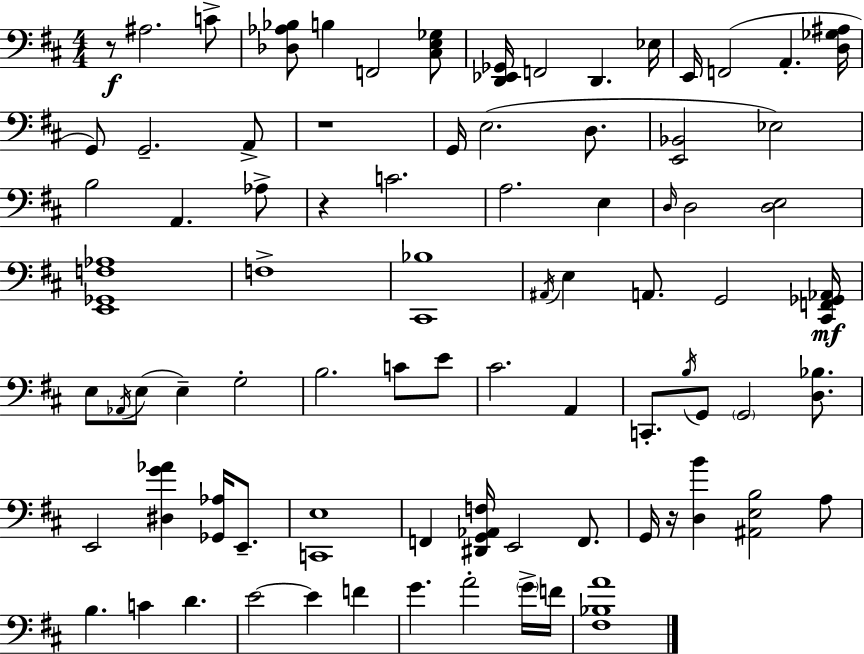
R/e A#3/h. C4/e [Db3,Ab3,Bb3]/e B3/q F2/h [C#3,E3,Gb3]/e [D2,Eb2,Gb2]/s F2/h D2/q. Eb3/s E2/s F2/h A2/q. [D3,Gb3,A#3]/s G2/e G2/h. A2/e R/w G2/s E3/h. D3/e. [E2,Bb2]/h Eb3/h B3/h A2/q. Ab3/e R/q C4/h. A3/h. E3/q {D3/s} D3/h [D3,E3]/h [E2,Gb2,F3,Ab3]/w F3/w [C#2,Bb3]/w {A#2/s} E3/q A2/e. G2/h [C#2,F2,Gb2,Ab2]/s E3/e {Ab2/s} E3/e E3/q G3/h B3/h. C4/e E4/e C#4/h. A2/q C2/e. {B3/s} G2/e G2/h [D3,Bb3]/e. E2/h [D#3,G4,Ab4]/q [Gb2,Ab3]/s E2/e. [C2,E3]/w F2/q [D#2,G2,Ab2,F3]/s E2/h F2/e. G2/s R/s [D3,B4]/q [A#2,E3,B3]/h A3/e B3/q. C4/q D4/q. E4/h E4/q F4/q G4/q. A4/h G4/s F4/s [F#3,Bb3,A4]/w